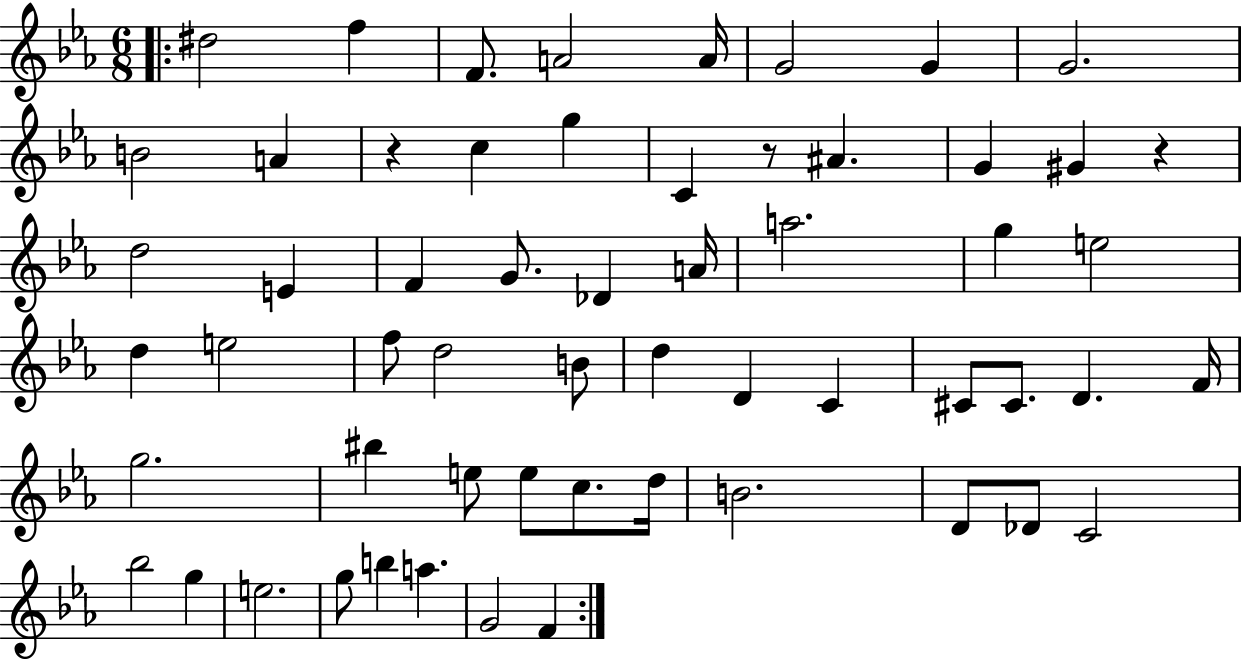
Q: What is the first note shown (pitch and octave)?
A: D#5